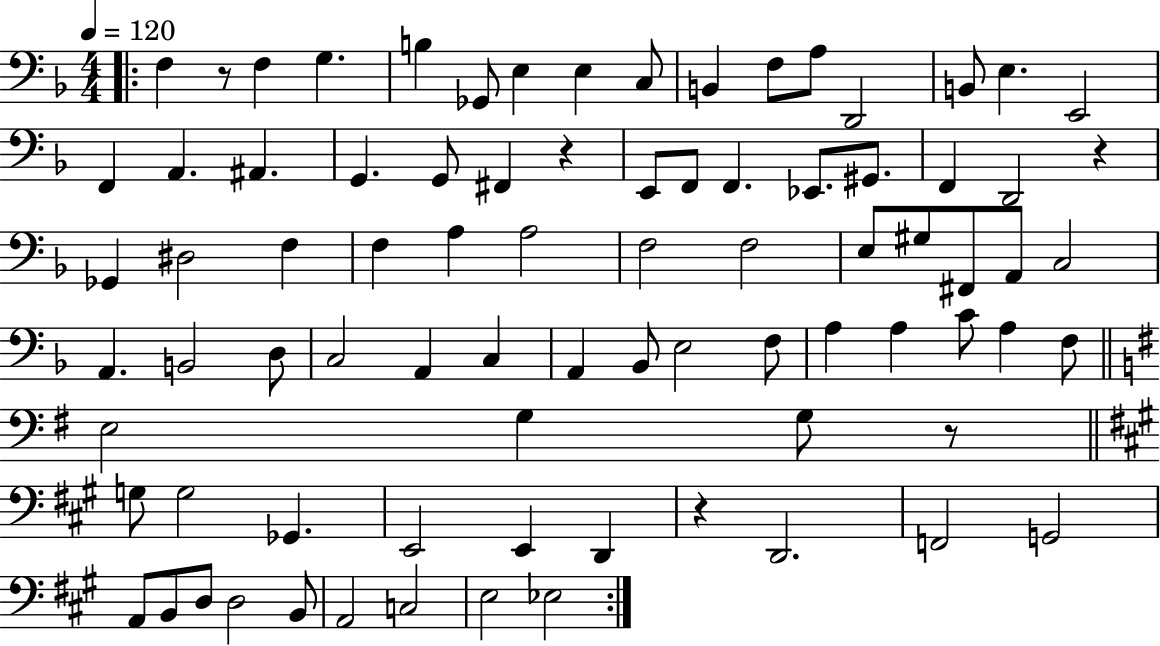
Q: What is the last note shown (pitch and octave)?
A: Eb3